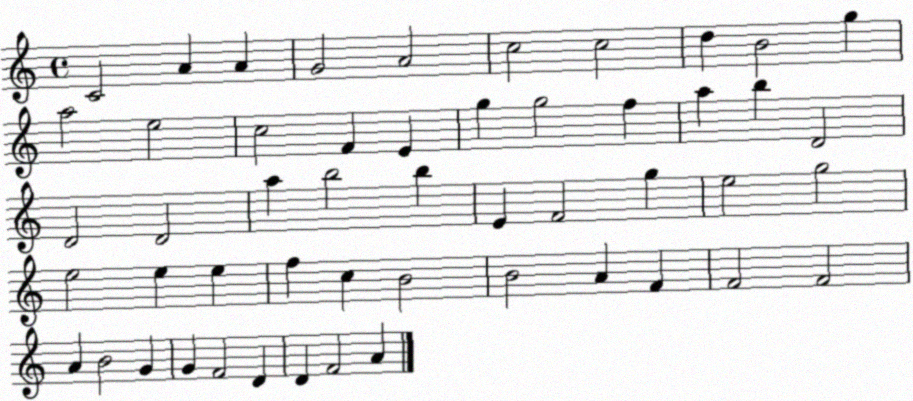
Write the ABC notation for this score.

X:1
T:
M:C
L:1/8
K:C
C4 A2 A2 | G4 A4 | c4 c4 | d2 B4 g2 |
a4 e4 | c4 F2 E2 | g2 g4 f2 | a2 b2 D4 |
D4 D4 | a2 b4 b2 | E2 F4 g2 | e4 g4 |
e4 e2 e2 | f2 c2 B4 | B4 A2 F2 | F4 F4 |
A2 B4 G2 | G2 F4 D2 | D2 F4 A2 |]